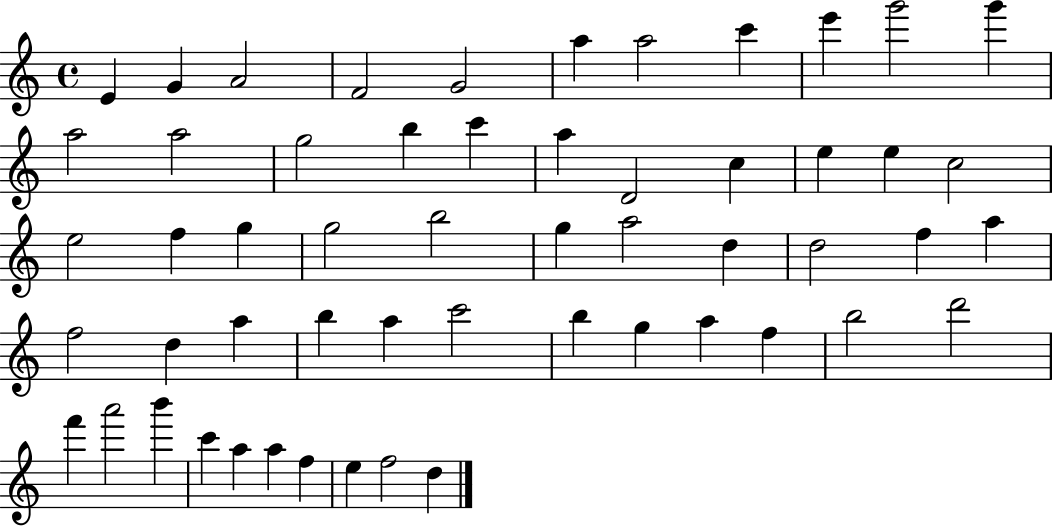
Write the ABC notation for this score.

X:1
T:
M:C
L:1/8
K:C
E2 G2 A4 | F4 G4 | a2 a4 c'2 | e'2 g'4 g'2 |
a4 a4 | g4 b2 c'2 | a2 D4 c2 | e2 e2 c4 |
e4 f2 g2 | g4 b4 | g2 a4 d2 | d4 f2 a2 |
f4 d2 a2 | b2 a2 c'4 | b2 g2 a2 f2 | b4 d'4 |
f'2 a'4 b'2 | c'2 a2 a2 f2 | e2 f4 d2 |]